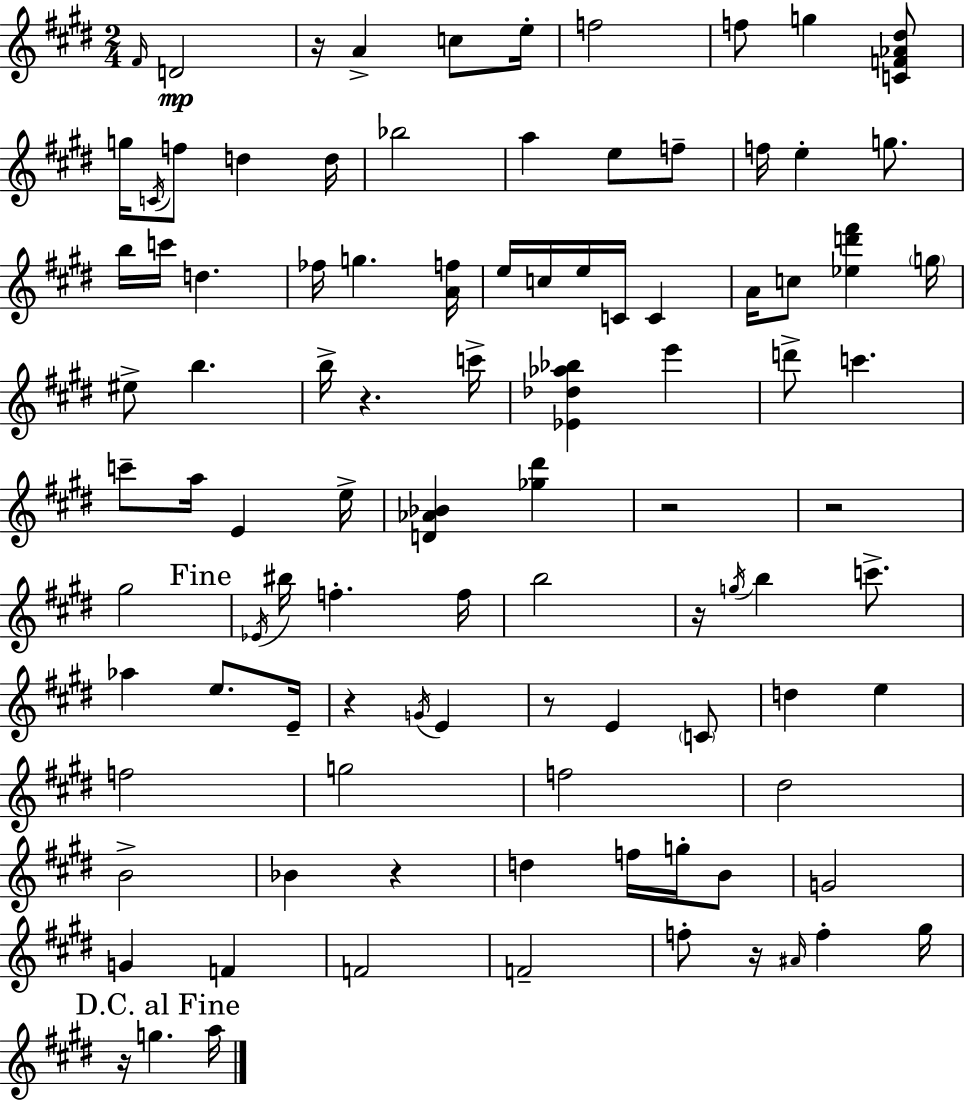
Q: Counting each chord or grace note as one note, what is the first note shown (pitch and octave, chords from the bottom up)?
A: F#4